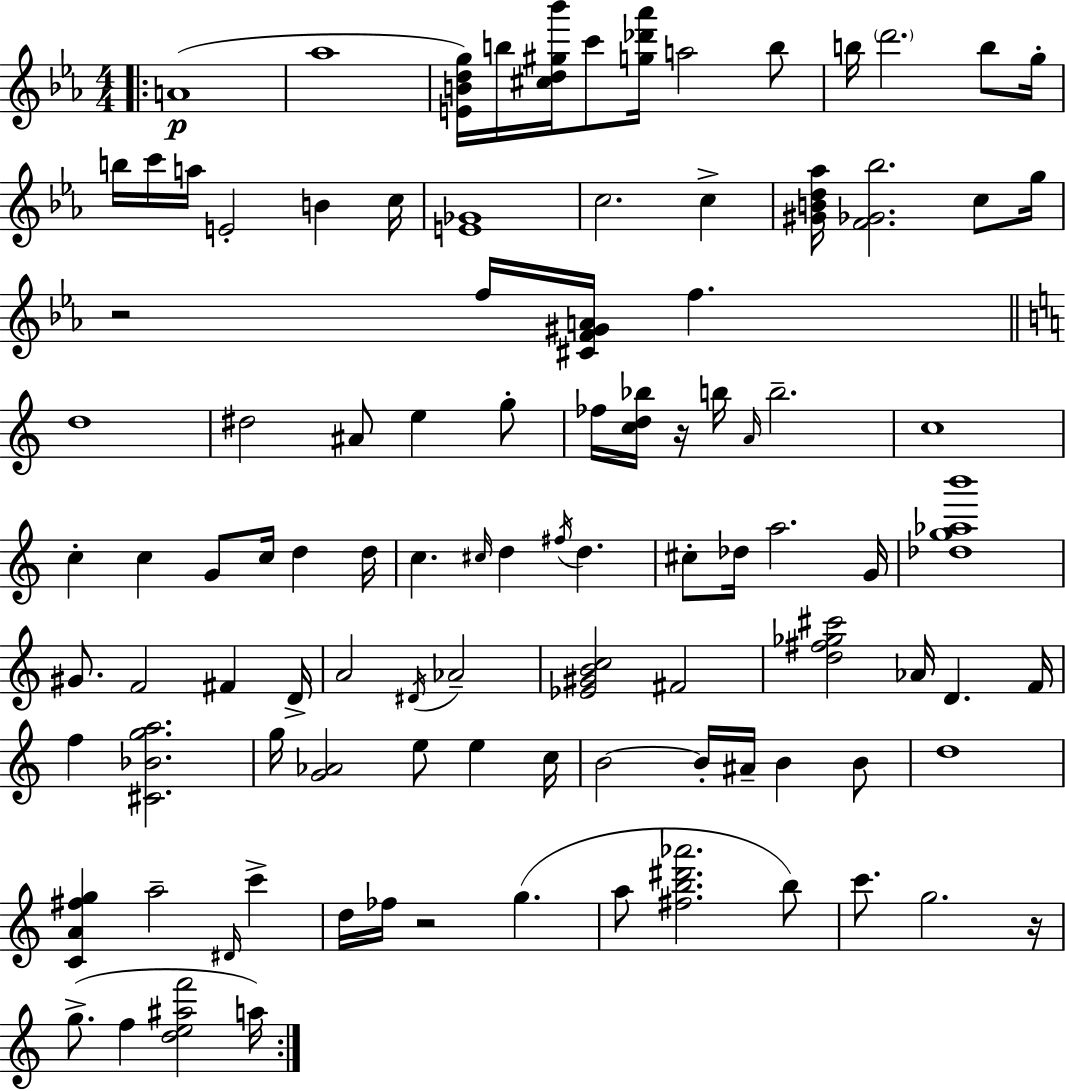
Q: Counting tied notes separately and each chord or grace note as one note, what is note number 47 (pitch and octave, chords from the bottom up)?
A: C5